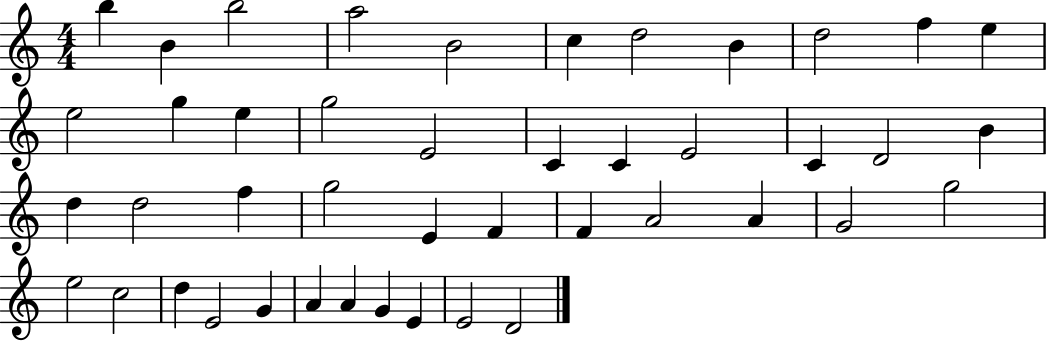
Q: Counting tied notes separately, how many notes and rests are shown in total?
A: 44